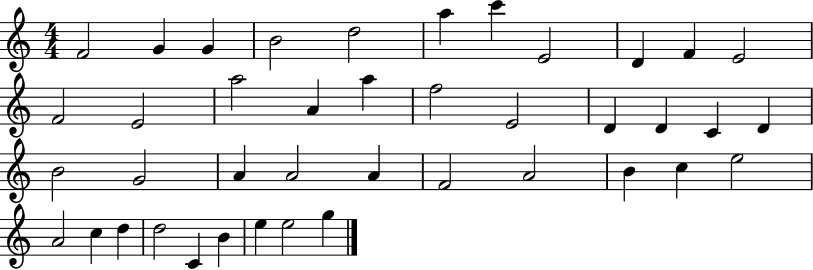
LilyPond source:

{
  \clef treble
  \numericTimeSignature
  \time 4/4
  \key c \major
  f'2 g'4 g'4 | b'2 d''2 | a''4 c'''4 e'2 | d'4 f'4 e'2 | \break f'2 e'2 | a''2 a'4 a''4 | f''2 e'2 | d'4 d'4 c'4 d'4 | \break b'2 g'2 | a'4 a'2 a'4 | f'2 a'2 | b'4 c''4 e''2 | \break a'2 c''4 d''4 | d''2 c'4 b'4 | e''4 e''2 g''4 | \bar "|."
}